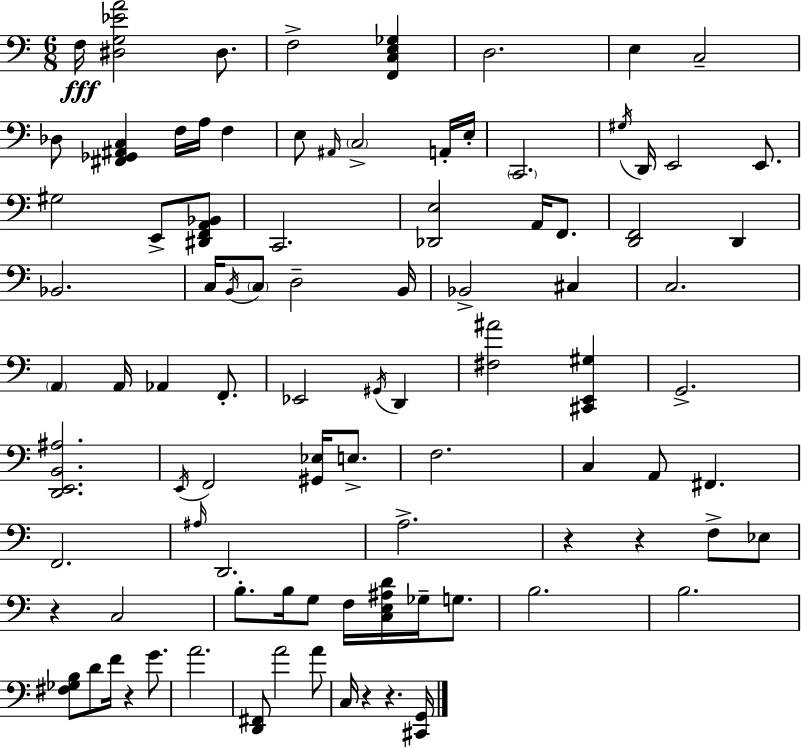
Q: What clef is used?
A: bass